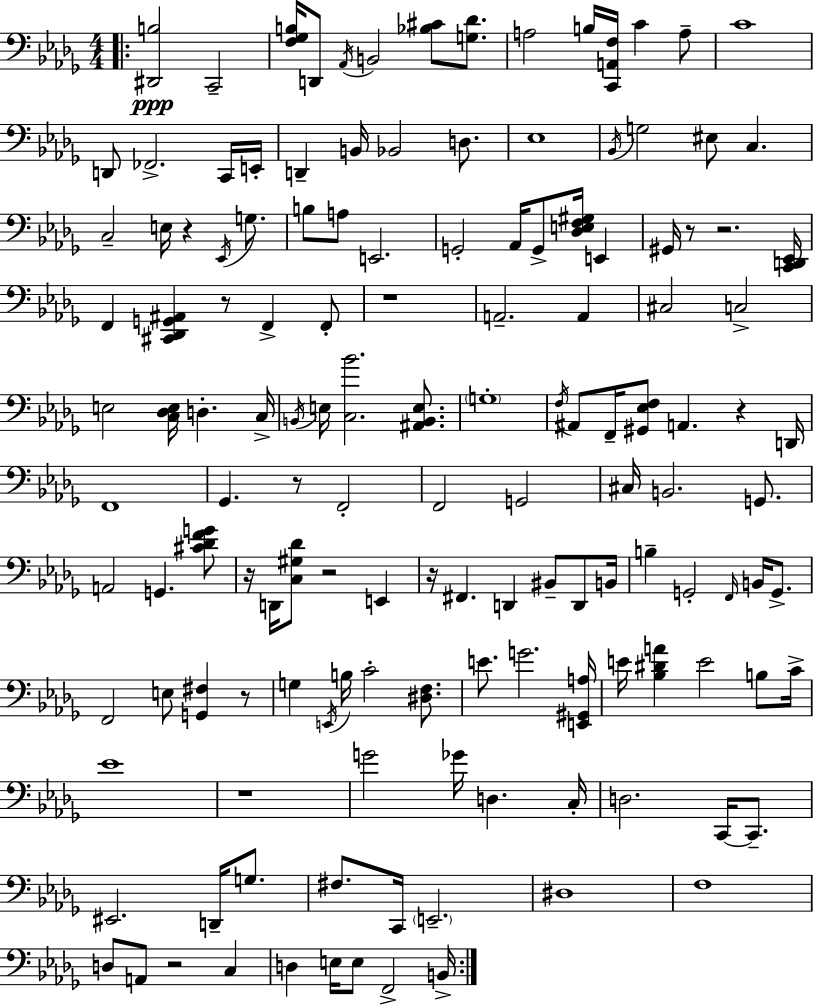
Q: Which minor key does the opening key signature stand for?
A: Bb minor